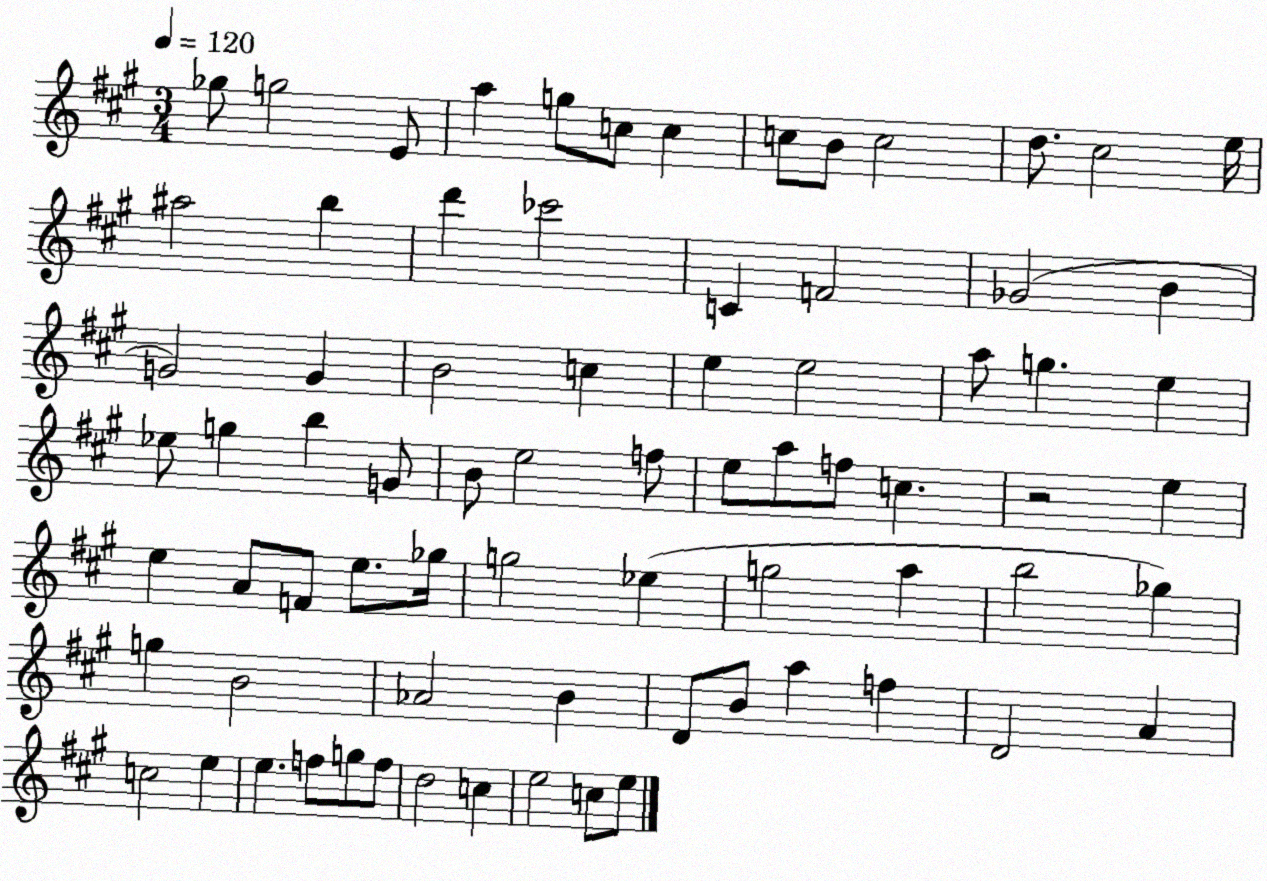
X:1
T:
M:3/4
L:1/8
Q:1/4=120
K:A
_g =g4 E | a2 =g =c =c2 | =c B =c4 | d3/2 c4 e/2 |
^a4 b2 | d'2 _c'4 | =C2 =F4 | (_G4 B2 |
=G4) =G2 | B4 =c2 | e2 e4 | a =g3 e2 |
_e =g2 b2 =G | B e4 =f | e a =f =c3 | z4 e2 |
e2 A =F e3/2 _g/2 | =g4 (_e2 | =g4 a2 | b4 _g2) |
=g2 B4 | _A4 B2 | D B a2 =f2 | D4 A2 |
=c4 e2 | e3 =f =g =f | d4 =c2 | e4 =c e |]